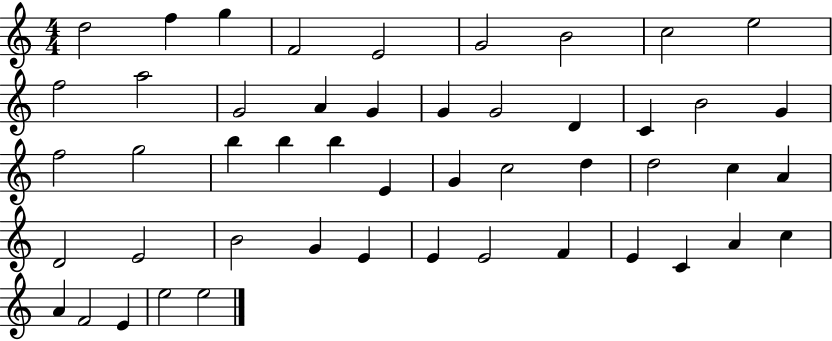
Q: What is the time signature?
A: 4/4